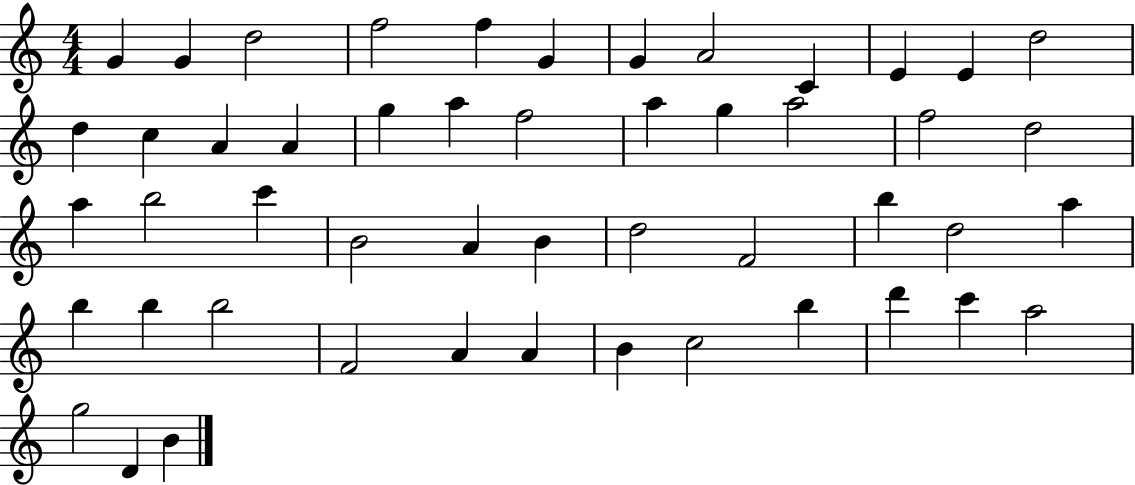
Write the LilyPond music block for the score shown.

{
  \clef treble
  \numericTimeSignature
  \time 4/4
  \key c \major
  g'4 g'4 d''2 | f''2 f''4 g'4 | g'4 a'2 c'4 | e'4 e'4 d''2 | \break d''4 c''4 a'4 a'4 | g''4 a''4 f''2 | a''4 g''4 a''2 | f''2 d''2 | \break a''4 b''2 c'''4 | b'2 a'4 b'4 | d''2 f'2 | b''4 d''2 a''4 | \break b''4 b''4 b''2 | f'2 a'4 a'4 | b'4 c''2 b''4 | d'''4 c'''4 a''2 | \break g''2 d'4 b'4 | \bar "|."
}